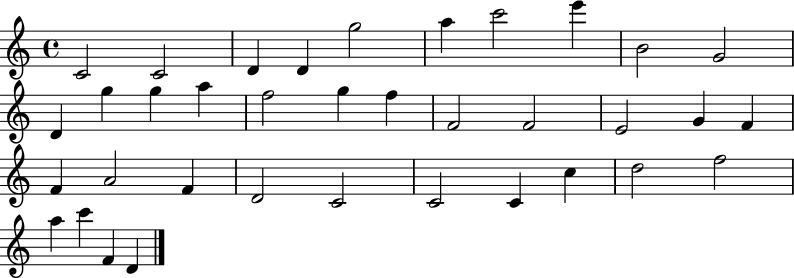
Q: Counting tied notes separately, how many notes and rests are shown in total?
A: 36